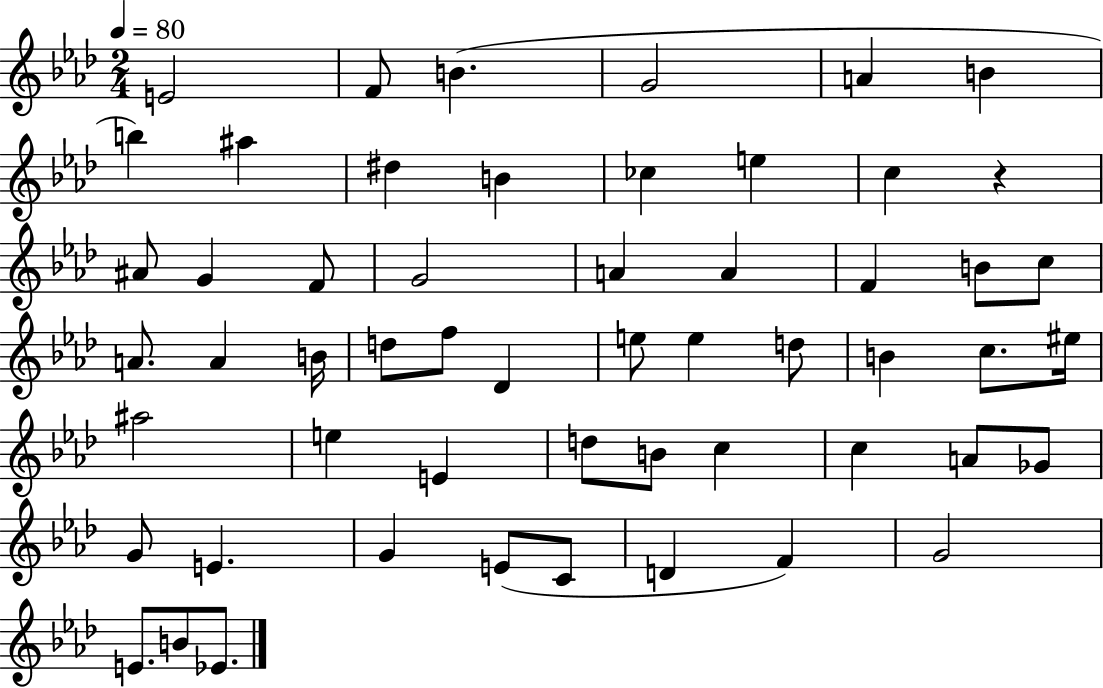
X:1
T:
M:2/4
L:1/8
Q:1/4=80
K:Ab
=E4 | F (=B3 | G4 | =A2 =B2 |
=b2) ^a2 | ^d2 =B2 | _c2 =e2 | c2 z2 |
^A G2 F | G4 | =A2 =A2 | F2 =B c |
=A3/2 =A2 =B/2 | =d f _D2 | =e =e2 =d | =B2 c3/2 ^e/2 |
^a4 | =e2 =E2 | =d =B c2 | c2 =A _G |
G =E3 | G2 (=E C | =D2 F2) | G4 |
=E3/2 =B _E3/2 |]